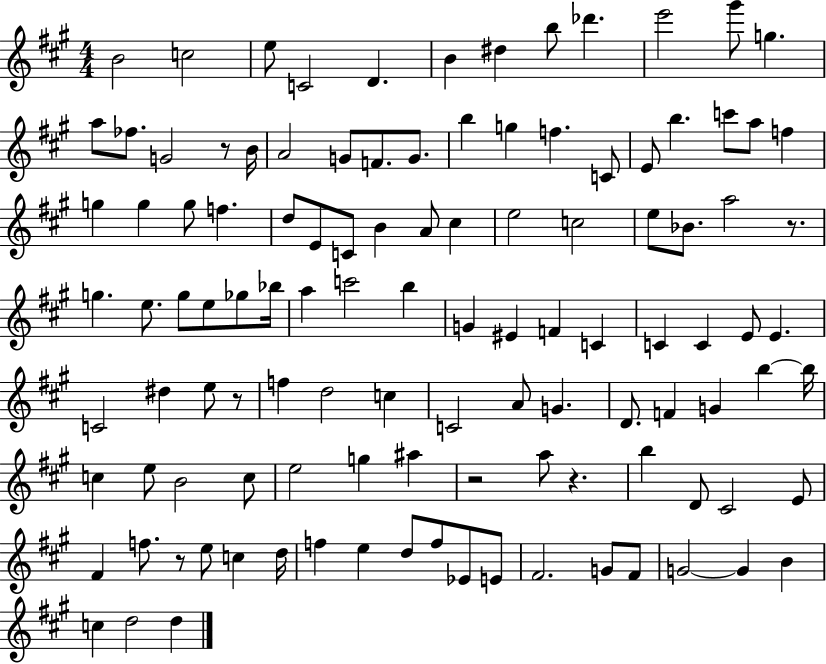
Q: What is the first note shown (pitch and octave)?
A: B4